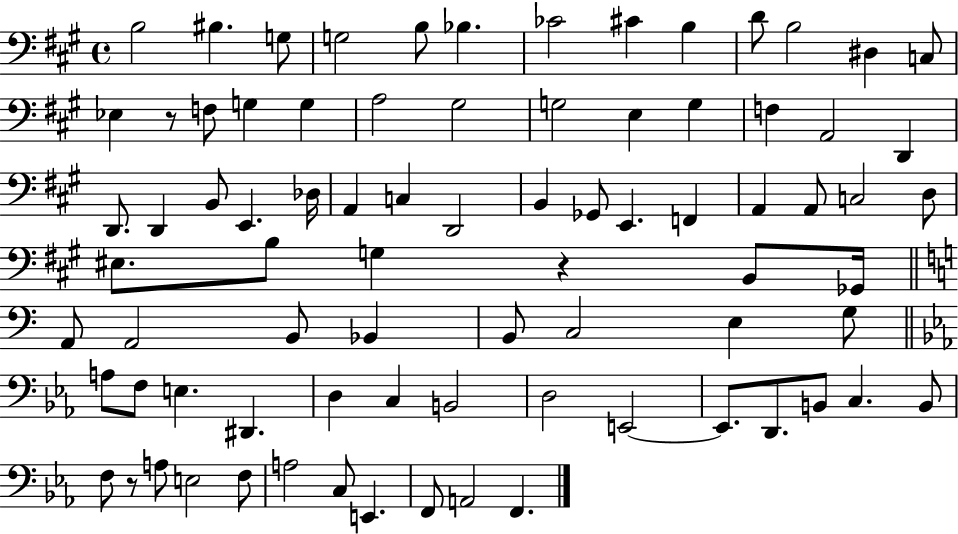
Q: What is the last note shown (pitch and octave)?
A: F2